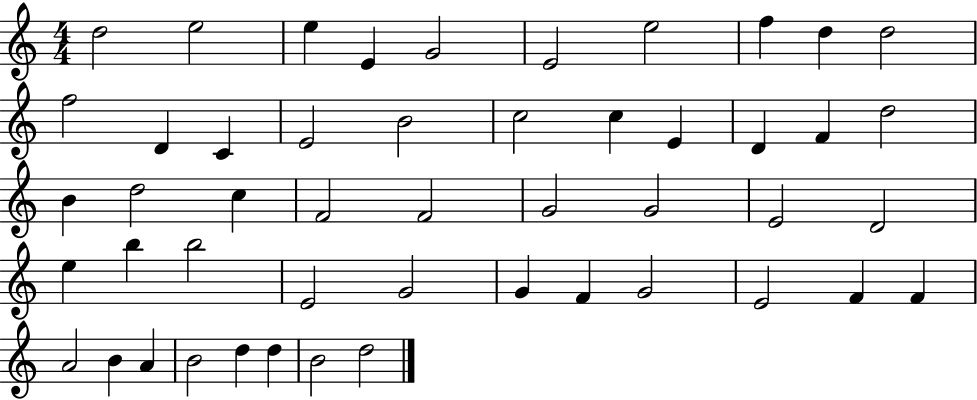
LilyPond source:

{
  \clef treble
  \numericTimeSignature
  \time 4/4
  \key c \major
  d''2 e''2 | e''4 e'4 g'2 | e'2 e''2 | f''4 d''4 d''2 | \break f''2 d'4 c'4 | e'2 b'2 | c''2 c''4 e'4 | d'4 f'4 d''2 | \break b'4 d''2 c''4 | f'2 f'2 | g'2 g'2 | e'2 d'2 | \break e''4 b''4 b''2 | e'2 g'2 | g'4 f'4 g'2 | e'2 f'4 f'4 | \break a'2 b'4 a'4 | b'2 d''4 d''4 | b'2 d''2 | \bar "|."
}